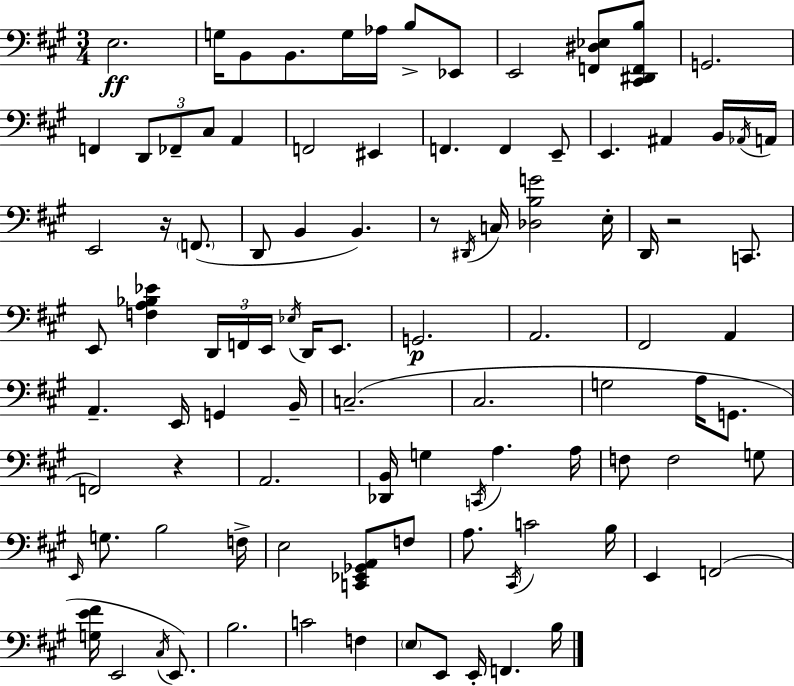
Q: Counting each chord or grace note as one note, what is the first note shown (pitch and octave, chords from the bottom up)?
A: E3